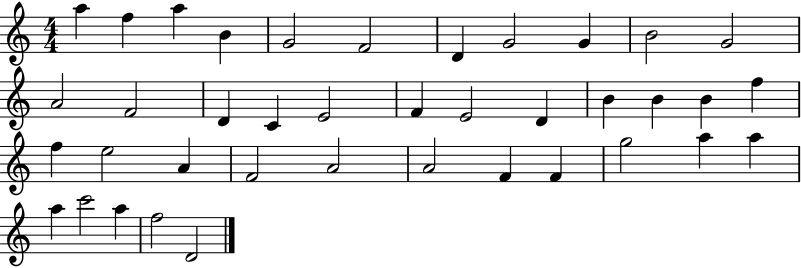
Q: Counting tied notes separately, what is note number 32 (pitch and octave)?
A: G5